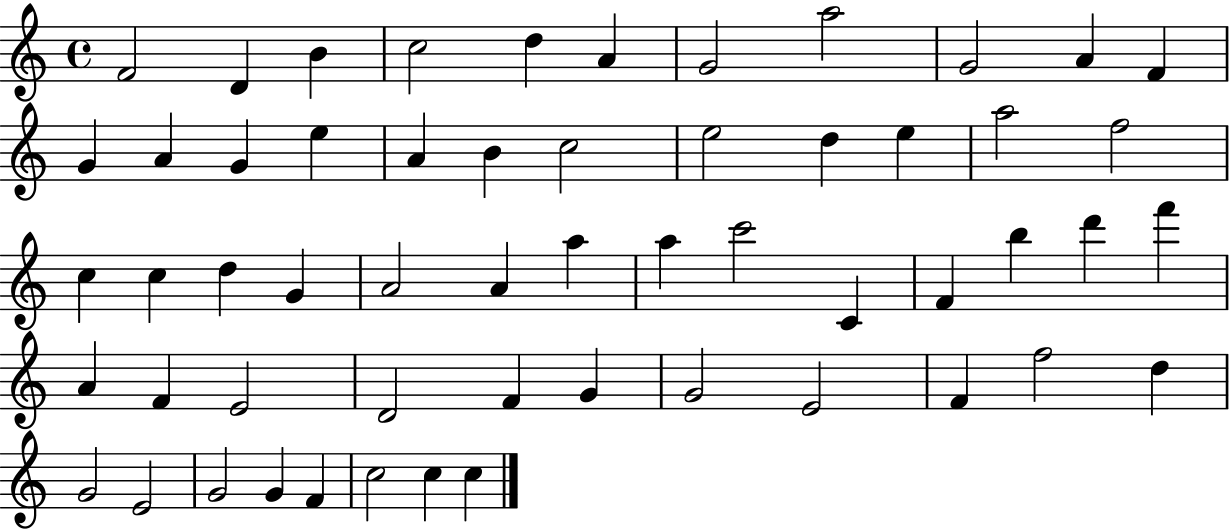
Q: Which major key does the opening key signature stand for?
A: C major